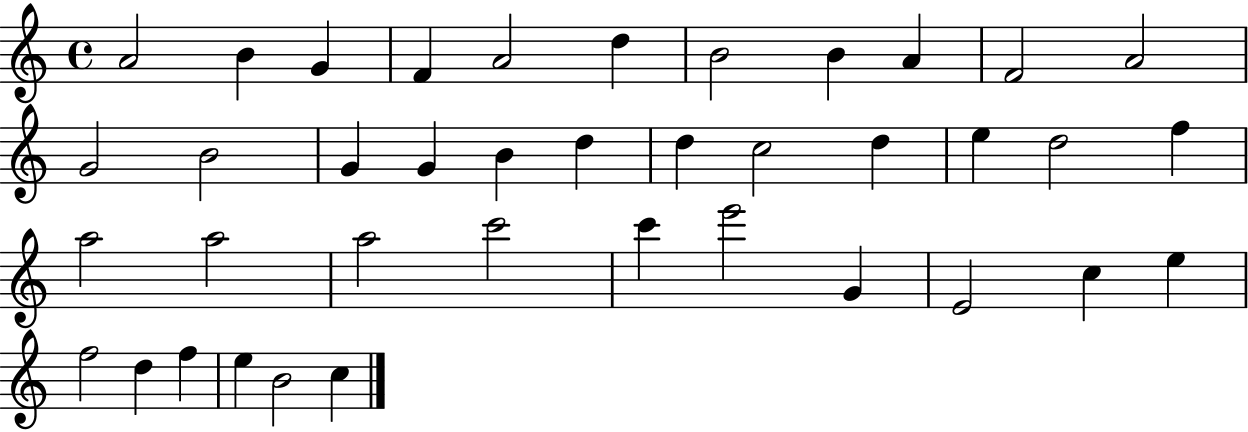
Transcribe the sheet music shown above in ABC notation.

X:1
T:
M:C
L:1/8
K:C
A4 B2 G2 | F2 A4 d2 | B4 B2 A2 | F4 A4 |
G4 B4 | G2 G2 B2 d2 | d2 c4 d2 | e2 d4 f2 |
a4 a4 | a4 c'4 | c'2 e'4 G2 | E4 c2 e2 |
f4 d2 f2 | e2 B4 c2 |]